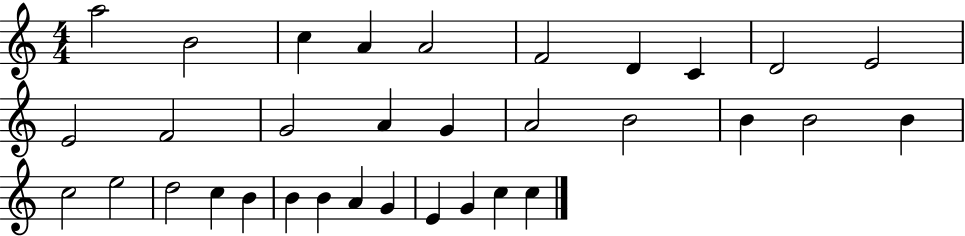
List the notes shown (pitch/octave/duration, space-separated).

A5/h B4/h C5/q A4/q A4/h F4/h D4/q C4/q D4/h E4/h E4/h F4/h G4/h A4/q G4/q A4/h B4/h B4/q B4/h B4/q C5/h E5/h D5/h C5/q B4/q B4/q B4/q A4/q G4/q E4/q G4/q C5/q C5/q